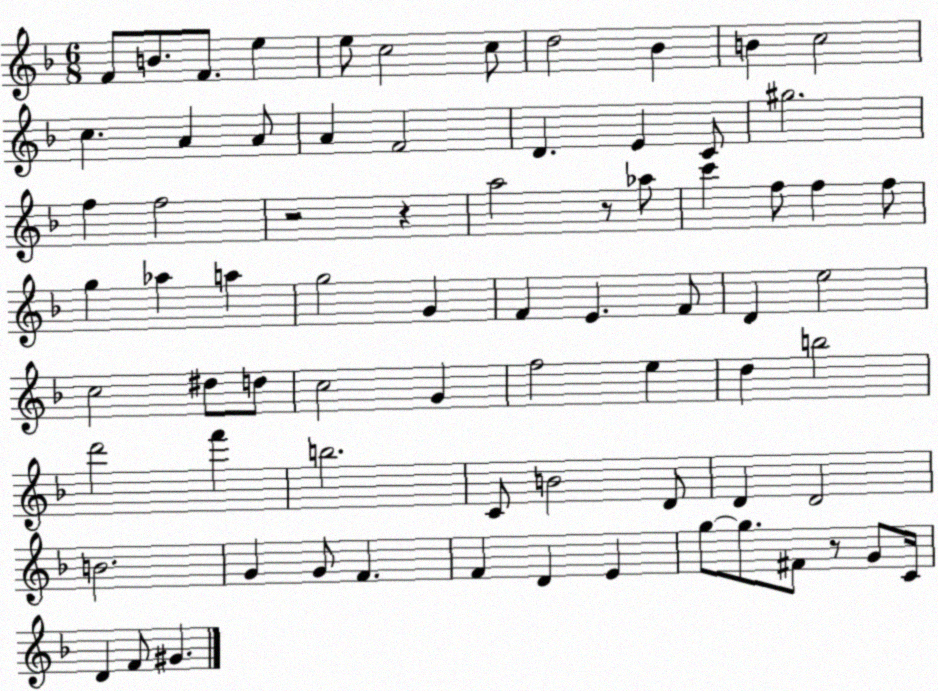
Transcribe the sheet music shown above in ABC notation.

X:1
T:
M:6/8
L:1/8
K:F
F =B3/2 F3/2 e2 | e c4 c | d4 B2 | =B2 c4 |
c3 A2 A | A2 F4 | D3 E2 C | ^g6 |
f2 f4 | z4 z2 | a4 z _a | c'2 f f2 f |
g2 _a2 =a2 | g4 G2 | F2 E3 F | D2 e4 |
c4 ^d =d | c4 G2 | f4 e2 | d2 =b4 |
d'4 f'2 | =b6 | C =B4 D | D2 D4 |
=B6 | G2 G F3 | F2 D2 E2 | g- g3/2 ^F z G C/2 |
D2 F ^G3 |]